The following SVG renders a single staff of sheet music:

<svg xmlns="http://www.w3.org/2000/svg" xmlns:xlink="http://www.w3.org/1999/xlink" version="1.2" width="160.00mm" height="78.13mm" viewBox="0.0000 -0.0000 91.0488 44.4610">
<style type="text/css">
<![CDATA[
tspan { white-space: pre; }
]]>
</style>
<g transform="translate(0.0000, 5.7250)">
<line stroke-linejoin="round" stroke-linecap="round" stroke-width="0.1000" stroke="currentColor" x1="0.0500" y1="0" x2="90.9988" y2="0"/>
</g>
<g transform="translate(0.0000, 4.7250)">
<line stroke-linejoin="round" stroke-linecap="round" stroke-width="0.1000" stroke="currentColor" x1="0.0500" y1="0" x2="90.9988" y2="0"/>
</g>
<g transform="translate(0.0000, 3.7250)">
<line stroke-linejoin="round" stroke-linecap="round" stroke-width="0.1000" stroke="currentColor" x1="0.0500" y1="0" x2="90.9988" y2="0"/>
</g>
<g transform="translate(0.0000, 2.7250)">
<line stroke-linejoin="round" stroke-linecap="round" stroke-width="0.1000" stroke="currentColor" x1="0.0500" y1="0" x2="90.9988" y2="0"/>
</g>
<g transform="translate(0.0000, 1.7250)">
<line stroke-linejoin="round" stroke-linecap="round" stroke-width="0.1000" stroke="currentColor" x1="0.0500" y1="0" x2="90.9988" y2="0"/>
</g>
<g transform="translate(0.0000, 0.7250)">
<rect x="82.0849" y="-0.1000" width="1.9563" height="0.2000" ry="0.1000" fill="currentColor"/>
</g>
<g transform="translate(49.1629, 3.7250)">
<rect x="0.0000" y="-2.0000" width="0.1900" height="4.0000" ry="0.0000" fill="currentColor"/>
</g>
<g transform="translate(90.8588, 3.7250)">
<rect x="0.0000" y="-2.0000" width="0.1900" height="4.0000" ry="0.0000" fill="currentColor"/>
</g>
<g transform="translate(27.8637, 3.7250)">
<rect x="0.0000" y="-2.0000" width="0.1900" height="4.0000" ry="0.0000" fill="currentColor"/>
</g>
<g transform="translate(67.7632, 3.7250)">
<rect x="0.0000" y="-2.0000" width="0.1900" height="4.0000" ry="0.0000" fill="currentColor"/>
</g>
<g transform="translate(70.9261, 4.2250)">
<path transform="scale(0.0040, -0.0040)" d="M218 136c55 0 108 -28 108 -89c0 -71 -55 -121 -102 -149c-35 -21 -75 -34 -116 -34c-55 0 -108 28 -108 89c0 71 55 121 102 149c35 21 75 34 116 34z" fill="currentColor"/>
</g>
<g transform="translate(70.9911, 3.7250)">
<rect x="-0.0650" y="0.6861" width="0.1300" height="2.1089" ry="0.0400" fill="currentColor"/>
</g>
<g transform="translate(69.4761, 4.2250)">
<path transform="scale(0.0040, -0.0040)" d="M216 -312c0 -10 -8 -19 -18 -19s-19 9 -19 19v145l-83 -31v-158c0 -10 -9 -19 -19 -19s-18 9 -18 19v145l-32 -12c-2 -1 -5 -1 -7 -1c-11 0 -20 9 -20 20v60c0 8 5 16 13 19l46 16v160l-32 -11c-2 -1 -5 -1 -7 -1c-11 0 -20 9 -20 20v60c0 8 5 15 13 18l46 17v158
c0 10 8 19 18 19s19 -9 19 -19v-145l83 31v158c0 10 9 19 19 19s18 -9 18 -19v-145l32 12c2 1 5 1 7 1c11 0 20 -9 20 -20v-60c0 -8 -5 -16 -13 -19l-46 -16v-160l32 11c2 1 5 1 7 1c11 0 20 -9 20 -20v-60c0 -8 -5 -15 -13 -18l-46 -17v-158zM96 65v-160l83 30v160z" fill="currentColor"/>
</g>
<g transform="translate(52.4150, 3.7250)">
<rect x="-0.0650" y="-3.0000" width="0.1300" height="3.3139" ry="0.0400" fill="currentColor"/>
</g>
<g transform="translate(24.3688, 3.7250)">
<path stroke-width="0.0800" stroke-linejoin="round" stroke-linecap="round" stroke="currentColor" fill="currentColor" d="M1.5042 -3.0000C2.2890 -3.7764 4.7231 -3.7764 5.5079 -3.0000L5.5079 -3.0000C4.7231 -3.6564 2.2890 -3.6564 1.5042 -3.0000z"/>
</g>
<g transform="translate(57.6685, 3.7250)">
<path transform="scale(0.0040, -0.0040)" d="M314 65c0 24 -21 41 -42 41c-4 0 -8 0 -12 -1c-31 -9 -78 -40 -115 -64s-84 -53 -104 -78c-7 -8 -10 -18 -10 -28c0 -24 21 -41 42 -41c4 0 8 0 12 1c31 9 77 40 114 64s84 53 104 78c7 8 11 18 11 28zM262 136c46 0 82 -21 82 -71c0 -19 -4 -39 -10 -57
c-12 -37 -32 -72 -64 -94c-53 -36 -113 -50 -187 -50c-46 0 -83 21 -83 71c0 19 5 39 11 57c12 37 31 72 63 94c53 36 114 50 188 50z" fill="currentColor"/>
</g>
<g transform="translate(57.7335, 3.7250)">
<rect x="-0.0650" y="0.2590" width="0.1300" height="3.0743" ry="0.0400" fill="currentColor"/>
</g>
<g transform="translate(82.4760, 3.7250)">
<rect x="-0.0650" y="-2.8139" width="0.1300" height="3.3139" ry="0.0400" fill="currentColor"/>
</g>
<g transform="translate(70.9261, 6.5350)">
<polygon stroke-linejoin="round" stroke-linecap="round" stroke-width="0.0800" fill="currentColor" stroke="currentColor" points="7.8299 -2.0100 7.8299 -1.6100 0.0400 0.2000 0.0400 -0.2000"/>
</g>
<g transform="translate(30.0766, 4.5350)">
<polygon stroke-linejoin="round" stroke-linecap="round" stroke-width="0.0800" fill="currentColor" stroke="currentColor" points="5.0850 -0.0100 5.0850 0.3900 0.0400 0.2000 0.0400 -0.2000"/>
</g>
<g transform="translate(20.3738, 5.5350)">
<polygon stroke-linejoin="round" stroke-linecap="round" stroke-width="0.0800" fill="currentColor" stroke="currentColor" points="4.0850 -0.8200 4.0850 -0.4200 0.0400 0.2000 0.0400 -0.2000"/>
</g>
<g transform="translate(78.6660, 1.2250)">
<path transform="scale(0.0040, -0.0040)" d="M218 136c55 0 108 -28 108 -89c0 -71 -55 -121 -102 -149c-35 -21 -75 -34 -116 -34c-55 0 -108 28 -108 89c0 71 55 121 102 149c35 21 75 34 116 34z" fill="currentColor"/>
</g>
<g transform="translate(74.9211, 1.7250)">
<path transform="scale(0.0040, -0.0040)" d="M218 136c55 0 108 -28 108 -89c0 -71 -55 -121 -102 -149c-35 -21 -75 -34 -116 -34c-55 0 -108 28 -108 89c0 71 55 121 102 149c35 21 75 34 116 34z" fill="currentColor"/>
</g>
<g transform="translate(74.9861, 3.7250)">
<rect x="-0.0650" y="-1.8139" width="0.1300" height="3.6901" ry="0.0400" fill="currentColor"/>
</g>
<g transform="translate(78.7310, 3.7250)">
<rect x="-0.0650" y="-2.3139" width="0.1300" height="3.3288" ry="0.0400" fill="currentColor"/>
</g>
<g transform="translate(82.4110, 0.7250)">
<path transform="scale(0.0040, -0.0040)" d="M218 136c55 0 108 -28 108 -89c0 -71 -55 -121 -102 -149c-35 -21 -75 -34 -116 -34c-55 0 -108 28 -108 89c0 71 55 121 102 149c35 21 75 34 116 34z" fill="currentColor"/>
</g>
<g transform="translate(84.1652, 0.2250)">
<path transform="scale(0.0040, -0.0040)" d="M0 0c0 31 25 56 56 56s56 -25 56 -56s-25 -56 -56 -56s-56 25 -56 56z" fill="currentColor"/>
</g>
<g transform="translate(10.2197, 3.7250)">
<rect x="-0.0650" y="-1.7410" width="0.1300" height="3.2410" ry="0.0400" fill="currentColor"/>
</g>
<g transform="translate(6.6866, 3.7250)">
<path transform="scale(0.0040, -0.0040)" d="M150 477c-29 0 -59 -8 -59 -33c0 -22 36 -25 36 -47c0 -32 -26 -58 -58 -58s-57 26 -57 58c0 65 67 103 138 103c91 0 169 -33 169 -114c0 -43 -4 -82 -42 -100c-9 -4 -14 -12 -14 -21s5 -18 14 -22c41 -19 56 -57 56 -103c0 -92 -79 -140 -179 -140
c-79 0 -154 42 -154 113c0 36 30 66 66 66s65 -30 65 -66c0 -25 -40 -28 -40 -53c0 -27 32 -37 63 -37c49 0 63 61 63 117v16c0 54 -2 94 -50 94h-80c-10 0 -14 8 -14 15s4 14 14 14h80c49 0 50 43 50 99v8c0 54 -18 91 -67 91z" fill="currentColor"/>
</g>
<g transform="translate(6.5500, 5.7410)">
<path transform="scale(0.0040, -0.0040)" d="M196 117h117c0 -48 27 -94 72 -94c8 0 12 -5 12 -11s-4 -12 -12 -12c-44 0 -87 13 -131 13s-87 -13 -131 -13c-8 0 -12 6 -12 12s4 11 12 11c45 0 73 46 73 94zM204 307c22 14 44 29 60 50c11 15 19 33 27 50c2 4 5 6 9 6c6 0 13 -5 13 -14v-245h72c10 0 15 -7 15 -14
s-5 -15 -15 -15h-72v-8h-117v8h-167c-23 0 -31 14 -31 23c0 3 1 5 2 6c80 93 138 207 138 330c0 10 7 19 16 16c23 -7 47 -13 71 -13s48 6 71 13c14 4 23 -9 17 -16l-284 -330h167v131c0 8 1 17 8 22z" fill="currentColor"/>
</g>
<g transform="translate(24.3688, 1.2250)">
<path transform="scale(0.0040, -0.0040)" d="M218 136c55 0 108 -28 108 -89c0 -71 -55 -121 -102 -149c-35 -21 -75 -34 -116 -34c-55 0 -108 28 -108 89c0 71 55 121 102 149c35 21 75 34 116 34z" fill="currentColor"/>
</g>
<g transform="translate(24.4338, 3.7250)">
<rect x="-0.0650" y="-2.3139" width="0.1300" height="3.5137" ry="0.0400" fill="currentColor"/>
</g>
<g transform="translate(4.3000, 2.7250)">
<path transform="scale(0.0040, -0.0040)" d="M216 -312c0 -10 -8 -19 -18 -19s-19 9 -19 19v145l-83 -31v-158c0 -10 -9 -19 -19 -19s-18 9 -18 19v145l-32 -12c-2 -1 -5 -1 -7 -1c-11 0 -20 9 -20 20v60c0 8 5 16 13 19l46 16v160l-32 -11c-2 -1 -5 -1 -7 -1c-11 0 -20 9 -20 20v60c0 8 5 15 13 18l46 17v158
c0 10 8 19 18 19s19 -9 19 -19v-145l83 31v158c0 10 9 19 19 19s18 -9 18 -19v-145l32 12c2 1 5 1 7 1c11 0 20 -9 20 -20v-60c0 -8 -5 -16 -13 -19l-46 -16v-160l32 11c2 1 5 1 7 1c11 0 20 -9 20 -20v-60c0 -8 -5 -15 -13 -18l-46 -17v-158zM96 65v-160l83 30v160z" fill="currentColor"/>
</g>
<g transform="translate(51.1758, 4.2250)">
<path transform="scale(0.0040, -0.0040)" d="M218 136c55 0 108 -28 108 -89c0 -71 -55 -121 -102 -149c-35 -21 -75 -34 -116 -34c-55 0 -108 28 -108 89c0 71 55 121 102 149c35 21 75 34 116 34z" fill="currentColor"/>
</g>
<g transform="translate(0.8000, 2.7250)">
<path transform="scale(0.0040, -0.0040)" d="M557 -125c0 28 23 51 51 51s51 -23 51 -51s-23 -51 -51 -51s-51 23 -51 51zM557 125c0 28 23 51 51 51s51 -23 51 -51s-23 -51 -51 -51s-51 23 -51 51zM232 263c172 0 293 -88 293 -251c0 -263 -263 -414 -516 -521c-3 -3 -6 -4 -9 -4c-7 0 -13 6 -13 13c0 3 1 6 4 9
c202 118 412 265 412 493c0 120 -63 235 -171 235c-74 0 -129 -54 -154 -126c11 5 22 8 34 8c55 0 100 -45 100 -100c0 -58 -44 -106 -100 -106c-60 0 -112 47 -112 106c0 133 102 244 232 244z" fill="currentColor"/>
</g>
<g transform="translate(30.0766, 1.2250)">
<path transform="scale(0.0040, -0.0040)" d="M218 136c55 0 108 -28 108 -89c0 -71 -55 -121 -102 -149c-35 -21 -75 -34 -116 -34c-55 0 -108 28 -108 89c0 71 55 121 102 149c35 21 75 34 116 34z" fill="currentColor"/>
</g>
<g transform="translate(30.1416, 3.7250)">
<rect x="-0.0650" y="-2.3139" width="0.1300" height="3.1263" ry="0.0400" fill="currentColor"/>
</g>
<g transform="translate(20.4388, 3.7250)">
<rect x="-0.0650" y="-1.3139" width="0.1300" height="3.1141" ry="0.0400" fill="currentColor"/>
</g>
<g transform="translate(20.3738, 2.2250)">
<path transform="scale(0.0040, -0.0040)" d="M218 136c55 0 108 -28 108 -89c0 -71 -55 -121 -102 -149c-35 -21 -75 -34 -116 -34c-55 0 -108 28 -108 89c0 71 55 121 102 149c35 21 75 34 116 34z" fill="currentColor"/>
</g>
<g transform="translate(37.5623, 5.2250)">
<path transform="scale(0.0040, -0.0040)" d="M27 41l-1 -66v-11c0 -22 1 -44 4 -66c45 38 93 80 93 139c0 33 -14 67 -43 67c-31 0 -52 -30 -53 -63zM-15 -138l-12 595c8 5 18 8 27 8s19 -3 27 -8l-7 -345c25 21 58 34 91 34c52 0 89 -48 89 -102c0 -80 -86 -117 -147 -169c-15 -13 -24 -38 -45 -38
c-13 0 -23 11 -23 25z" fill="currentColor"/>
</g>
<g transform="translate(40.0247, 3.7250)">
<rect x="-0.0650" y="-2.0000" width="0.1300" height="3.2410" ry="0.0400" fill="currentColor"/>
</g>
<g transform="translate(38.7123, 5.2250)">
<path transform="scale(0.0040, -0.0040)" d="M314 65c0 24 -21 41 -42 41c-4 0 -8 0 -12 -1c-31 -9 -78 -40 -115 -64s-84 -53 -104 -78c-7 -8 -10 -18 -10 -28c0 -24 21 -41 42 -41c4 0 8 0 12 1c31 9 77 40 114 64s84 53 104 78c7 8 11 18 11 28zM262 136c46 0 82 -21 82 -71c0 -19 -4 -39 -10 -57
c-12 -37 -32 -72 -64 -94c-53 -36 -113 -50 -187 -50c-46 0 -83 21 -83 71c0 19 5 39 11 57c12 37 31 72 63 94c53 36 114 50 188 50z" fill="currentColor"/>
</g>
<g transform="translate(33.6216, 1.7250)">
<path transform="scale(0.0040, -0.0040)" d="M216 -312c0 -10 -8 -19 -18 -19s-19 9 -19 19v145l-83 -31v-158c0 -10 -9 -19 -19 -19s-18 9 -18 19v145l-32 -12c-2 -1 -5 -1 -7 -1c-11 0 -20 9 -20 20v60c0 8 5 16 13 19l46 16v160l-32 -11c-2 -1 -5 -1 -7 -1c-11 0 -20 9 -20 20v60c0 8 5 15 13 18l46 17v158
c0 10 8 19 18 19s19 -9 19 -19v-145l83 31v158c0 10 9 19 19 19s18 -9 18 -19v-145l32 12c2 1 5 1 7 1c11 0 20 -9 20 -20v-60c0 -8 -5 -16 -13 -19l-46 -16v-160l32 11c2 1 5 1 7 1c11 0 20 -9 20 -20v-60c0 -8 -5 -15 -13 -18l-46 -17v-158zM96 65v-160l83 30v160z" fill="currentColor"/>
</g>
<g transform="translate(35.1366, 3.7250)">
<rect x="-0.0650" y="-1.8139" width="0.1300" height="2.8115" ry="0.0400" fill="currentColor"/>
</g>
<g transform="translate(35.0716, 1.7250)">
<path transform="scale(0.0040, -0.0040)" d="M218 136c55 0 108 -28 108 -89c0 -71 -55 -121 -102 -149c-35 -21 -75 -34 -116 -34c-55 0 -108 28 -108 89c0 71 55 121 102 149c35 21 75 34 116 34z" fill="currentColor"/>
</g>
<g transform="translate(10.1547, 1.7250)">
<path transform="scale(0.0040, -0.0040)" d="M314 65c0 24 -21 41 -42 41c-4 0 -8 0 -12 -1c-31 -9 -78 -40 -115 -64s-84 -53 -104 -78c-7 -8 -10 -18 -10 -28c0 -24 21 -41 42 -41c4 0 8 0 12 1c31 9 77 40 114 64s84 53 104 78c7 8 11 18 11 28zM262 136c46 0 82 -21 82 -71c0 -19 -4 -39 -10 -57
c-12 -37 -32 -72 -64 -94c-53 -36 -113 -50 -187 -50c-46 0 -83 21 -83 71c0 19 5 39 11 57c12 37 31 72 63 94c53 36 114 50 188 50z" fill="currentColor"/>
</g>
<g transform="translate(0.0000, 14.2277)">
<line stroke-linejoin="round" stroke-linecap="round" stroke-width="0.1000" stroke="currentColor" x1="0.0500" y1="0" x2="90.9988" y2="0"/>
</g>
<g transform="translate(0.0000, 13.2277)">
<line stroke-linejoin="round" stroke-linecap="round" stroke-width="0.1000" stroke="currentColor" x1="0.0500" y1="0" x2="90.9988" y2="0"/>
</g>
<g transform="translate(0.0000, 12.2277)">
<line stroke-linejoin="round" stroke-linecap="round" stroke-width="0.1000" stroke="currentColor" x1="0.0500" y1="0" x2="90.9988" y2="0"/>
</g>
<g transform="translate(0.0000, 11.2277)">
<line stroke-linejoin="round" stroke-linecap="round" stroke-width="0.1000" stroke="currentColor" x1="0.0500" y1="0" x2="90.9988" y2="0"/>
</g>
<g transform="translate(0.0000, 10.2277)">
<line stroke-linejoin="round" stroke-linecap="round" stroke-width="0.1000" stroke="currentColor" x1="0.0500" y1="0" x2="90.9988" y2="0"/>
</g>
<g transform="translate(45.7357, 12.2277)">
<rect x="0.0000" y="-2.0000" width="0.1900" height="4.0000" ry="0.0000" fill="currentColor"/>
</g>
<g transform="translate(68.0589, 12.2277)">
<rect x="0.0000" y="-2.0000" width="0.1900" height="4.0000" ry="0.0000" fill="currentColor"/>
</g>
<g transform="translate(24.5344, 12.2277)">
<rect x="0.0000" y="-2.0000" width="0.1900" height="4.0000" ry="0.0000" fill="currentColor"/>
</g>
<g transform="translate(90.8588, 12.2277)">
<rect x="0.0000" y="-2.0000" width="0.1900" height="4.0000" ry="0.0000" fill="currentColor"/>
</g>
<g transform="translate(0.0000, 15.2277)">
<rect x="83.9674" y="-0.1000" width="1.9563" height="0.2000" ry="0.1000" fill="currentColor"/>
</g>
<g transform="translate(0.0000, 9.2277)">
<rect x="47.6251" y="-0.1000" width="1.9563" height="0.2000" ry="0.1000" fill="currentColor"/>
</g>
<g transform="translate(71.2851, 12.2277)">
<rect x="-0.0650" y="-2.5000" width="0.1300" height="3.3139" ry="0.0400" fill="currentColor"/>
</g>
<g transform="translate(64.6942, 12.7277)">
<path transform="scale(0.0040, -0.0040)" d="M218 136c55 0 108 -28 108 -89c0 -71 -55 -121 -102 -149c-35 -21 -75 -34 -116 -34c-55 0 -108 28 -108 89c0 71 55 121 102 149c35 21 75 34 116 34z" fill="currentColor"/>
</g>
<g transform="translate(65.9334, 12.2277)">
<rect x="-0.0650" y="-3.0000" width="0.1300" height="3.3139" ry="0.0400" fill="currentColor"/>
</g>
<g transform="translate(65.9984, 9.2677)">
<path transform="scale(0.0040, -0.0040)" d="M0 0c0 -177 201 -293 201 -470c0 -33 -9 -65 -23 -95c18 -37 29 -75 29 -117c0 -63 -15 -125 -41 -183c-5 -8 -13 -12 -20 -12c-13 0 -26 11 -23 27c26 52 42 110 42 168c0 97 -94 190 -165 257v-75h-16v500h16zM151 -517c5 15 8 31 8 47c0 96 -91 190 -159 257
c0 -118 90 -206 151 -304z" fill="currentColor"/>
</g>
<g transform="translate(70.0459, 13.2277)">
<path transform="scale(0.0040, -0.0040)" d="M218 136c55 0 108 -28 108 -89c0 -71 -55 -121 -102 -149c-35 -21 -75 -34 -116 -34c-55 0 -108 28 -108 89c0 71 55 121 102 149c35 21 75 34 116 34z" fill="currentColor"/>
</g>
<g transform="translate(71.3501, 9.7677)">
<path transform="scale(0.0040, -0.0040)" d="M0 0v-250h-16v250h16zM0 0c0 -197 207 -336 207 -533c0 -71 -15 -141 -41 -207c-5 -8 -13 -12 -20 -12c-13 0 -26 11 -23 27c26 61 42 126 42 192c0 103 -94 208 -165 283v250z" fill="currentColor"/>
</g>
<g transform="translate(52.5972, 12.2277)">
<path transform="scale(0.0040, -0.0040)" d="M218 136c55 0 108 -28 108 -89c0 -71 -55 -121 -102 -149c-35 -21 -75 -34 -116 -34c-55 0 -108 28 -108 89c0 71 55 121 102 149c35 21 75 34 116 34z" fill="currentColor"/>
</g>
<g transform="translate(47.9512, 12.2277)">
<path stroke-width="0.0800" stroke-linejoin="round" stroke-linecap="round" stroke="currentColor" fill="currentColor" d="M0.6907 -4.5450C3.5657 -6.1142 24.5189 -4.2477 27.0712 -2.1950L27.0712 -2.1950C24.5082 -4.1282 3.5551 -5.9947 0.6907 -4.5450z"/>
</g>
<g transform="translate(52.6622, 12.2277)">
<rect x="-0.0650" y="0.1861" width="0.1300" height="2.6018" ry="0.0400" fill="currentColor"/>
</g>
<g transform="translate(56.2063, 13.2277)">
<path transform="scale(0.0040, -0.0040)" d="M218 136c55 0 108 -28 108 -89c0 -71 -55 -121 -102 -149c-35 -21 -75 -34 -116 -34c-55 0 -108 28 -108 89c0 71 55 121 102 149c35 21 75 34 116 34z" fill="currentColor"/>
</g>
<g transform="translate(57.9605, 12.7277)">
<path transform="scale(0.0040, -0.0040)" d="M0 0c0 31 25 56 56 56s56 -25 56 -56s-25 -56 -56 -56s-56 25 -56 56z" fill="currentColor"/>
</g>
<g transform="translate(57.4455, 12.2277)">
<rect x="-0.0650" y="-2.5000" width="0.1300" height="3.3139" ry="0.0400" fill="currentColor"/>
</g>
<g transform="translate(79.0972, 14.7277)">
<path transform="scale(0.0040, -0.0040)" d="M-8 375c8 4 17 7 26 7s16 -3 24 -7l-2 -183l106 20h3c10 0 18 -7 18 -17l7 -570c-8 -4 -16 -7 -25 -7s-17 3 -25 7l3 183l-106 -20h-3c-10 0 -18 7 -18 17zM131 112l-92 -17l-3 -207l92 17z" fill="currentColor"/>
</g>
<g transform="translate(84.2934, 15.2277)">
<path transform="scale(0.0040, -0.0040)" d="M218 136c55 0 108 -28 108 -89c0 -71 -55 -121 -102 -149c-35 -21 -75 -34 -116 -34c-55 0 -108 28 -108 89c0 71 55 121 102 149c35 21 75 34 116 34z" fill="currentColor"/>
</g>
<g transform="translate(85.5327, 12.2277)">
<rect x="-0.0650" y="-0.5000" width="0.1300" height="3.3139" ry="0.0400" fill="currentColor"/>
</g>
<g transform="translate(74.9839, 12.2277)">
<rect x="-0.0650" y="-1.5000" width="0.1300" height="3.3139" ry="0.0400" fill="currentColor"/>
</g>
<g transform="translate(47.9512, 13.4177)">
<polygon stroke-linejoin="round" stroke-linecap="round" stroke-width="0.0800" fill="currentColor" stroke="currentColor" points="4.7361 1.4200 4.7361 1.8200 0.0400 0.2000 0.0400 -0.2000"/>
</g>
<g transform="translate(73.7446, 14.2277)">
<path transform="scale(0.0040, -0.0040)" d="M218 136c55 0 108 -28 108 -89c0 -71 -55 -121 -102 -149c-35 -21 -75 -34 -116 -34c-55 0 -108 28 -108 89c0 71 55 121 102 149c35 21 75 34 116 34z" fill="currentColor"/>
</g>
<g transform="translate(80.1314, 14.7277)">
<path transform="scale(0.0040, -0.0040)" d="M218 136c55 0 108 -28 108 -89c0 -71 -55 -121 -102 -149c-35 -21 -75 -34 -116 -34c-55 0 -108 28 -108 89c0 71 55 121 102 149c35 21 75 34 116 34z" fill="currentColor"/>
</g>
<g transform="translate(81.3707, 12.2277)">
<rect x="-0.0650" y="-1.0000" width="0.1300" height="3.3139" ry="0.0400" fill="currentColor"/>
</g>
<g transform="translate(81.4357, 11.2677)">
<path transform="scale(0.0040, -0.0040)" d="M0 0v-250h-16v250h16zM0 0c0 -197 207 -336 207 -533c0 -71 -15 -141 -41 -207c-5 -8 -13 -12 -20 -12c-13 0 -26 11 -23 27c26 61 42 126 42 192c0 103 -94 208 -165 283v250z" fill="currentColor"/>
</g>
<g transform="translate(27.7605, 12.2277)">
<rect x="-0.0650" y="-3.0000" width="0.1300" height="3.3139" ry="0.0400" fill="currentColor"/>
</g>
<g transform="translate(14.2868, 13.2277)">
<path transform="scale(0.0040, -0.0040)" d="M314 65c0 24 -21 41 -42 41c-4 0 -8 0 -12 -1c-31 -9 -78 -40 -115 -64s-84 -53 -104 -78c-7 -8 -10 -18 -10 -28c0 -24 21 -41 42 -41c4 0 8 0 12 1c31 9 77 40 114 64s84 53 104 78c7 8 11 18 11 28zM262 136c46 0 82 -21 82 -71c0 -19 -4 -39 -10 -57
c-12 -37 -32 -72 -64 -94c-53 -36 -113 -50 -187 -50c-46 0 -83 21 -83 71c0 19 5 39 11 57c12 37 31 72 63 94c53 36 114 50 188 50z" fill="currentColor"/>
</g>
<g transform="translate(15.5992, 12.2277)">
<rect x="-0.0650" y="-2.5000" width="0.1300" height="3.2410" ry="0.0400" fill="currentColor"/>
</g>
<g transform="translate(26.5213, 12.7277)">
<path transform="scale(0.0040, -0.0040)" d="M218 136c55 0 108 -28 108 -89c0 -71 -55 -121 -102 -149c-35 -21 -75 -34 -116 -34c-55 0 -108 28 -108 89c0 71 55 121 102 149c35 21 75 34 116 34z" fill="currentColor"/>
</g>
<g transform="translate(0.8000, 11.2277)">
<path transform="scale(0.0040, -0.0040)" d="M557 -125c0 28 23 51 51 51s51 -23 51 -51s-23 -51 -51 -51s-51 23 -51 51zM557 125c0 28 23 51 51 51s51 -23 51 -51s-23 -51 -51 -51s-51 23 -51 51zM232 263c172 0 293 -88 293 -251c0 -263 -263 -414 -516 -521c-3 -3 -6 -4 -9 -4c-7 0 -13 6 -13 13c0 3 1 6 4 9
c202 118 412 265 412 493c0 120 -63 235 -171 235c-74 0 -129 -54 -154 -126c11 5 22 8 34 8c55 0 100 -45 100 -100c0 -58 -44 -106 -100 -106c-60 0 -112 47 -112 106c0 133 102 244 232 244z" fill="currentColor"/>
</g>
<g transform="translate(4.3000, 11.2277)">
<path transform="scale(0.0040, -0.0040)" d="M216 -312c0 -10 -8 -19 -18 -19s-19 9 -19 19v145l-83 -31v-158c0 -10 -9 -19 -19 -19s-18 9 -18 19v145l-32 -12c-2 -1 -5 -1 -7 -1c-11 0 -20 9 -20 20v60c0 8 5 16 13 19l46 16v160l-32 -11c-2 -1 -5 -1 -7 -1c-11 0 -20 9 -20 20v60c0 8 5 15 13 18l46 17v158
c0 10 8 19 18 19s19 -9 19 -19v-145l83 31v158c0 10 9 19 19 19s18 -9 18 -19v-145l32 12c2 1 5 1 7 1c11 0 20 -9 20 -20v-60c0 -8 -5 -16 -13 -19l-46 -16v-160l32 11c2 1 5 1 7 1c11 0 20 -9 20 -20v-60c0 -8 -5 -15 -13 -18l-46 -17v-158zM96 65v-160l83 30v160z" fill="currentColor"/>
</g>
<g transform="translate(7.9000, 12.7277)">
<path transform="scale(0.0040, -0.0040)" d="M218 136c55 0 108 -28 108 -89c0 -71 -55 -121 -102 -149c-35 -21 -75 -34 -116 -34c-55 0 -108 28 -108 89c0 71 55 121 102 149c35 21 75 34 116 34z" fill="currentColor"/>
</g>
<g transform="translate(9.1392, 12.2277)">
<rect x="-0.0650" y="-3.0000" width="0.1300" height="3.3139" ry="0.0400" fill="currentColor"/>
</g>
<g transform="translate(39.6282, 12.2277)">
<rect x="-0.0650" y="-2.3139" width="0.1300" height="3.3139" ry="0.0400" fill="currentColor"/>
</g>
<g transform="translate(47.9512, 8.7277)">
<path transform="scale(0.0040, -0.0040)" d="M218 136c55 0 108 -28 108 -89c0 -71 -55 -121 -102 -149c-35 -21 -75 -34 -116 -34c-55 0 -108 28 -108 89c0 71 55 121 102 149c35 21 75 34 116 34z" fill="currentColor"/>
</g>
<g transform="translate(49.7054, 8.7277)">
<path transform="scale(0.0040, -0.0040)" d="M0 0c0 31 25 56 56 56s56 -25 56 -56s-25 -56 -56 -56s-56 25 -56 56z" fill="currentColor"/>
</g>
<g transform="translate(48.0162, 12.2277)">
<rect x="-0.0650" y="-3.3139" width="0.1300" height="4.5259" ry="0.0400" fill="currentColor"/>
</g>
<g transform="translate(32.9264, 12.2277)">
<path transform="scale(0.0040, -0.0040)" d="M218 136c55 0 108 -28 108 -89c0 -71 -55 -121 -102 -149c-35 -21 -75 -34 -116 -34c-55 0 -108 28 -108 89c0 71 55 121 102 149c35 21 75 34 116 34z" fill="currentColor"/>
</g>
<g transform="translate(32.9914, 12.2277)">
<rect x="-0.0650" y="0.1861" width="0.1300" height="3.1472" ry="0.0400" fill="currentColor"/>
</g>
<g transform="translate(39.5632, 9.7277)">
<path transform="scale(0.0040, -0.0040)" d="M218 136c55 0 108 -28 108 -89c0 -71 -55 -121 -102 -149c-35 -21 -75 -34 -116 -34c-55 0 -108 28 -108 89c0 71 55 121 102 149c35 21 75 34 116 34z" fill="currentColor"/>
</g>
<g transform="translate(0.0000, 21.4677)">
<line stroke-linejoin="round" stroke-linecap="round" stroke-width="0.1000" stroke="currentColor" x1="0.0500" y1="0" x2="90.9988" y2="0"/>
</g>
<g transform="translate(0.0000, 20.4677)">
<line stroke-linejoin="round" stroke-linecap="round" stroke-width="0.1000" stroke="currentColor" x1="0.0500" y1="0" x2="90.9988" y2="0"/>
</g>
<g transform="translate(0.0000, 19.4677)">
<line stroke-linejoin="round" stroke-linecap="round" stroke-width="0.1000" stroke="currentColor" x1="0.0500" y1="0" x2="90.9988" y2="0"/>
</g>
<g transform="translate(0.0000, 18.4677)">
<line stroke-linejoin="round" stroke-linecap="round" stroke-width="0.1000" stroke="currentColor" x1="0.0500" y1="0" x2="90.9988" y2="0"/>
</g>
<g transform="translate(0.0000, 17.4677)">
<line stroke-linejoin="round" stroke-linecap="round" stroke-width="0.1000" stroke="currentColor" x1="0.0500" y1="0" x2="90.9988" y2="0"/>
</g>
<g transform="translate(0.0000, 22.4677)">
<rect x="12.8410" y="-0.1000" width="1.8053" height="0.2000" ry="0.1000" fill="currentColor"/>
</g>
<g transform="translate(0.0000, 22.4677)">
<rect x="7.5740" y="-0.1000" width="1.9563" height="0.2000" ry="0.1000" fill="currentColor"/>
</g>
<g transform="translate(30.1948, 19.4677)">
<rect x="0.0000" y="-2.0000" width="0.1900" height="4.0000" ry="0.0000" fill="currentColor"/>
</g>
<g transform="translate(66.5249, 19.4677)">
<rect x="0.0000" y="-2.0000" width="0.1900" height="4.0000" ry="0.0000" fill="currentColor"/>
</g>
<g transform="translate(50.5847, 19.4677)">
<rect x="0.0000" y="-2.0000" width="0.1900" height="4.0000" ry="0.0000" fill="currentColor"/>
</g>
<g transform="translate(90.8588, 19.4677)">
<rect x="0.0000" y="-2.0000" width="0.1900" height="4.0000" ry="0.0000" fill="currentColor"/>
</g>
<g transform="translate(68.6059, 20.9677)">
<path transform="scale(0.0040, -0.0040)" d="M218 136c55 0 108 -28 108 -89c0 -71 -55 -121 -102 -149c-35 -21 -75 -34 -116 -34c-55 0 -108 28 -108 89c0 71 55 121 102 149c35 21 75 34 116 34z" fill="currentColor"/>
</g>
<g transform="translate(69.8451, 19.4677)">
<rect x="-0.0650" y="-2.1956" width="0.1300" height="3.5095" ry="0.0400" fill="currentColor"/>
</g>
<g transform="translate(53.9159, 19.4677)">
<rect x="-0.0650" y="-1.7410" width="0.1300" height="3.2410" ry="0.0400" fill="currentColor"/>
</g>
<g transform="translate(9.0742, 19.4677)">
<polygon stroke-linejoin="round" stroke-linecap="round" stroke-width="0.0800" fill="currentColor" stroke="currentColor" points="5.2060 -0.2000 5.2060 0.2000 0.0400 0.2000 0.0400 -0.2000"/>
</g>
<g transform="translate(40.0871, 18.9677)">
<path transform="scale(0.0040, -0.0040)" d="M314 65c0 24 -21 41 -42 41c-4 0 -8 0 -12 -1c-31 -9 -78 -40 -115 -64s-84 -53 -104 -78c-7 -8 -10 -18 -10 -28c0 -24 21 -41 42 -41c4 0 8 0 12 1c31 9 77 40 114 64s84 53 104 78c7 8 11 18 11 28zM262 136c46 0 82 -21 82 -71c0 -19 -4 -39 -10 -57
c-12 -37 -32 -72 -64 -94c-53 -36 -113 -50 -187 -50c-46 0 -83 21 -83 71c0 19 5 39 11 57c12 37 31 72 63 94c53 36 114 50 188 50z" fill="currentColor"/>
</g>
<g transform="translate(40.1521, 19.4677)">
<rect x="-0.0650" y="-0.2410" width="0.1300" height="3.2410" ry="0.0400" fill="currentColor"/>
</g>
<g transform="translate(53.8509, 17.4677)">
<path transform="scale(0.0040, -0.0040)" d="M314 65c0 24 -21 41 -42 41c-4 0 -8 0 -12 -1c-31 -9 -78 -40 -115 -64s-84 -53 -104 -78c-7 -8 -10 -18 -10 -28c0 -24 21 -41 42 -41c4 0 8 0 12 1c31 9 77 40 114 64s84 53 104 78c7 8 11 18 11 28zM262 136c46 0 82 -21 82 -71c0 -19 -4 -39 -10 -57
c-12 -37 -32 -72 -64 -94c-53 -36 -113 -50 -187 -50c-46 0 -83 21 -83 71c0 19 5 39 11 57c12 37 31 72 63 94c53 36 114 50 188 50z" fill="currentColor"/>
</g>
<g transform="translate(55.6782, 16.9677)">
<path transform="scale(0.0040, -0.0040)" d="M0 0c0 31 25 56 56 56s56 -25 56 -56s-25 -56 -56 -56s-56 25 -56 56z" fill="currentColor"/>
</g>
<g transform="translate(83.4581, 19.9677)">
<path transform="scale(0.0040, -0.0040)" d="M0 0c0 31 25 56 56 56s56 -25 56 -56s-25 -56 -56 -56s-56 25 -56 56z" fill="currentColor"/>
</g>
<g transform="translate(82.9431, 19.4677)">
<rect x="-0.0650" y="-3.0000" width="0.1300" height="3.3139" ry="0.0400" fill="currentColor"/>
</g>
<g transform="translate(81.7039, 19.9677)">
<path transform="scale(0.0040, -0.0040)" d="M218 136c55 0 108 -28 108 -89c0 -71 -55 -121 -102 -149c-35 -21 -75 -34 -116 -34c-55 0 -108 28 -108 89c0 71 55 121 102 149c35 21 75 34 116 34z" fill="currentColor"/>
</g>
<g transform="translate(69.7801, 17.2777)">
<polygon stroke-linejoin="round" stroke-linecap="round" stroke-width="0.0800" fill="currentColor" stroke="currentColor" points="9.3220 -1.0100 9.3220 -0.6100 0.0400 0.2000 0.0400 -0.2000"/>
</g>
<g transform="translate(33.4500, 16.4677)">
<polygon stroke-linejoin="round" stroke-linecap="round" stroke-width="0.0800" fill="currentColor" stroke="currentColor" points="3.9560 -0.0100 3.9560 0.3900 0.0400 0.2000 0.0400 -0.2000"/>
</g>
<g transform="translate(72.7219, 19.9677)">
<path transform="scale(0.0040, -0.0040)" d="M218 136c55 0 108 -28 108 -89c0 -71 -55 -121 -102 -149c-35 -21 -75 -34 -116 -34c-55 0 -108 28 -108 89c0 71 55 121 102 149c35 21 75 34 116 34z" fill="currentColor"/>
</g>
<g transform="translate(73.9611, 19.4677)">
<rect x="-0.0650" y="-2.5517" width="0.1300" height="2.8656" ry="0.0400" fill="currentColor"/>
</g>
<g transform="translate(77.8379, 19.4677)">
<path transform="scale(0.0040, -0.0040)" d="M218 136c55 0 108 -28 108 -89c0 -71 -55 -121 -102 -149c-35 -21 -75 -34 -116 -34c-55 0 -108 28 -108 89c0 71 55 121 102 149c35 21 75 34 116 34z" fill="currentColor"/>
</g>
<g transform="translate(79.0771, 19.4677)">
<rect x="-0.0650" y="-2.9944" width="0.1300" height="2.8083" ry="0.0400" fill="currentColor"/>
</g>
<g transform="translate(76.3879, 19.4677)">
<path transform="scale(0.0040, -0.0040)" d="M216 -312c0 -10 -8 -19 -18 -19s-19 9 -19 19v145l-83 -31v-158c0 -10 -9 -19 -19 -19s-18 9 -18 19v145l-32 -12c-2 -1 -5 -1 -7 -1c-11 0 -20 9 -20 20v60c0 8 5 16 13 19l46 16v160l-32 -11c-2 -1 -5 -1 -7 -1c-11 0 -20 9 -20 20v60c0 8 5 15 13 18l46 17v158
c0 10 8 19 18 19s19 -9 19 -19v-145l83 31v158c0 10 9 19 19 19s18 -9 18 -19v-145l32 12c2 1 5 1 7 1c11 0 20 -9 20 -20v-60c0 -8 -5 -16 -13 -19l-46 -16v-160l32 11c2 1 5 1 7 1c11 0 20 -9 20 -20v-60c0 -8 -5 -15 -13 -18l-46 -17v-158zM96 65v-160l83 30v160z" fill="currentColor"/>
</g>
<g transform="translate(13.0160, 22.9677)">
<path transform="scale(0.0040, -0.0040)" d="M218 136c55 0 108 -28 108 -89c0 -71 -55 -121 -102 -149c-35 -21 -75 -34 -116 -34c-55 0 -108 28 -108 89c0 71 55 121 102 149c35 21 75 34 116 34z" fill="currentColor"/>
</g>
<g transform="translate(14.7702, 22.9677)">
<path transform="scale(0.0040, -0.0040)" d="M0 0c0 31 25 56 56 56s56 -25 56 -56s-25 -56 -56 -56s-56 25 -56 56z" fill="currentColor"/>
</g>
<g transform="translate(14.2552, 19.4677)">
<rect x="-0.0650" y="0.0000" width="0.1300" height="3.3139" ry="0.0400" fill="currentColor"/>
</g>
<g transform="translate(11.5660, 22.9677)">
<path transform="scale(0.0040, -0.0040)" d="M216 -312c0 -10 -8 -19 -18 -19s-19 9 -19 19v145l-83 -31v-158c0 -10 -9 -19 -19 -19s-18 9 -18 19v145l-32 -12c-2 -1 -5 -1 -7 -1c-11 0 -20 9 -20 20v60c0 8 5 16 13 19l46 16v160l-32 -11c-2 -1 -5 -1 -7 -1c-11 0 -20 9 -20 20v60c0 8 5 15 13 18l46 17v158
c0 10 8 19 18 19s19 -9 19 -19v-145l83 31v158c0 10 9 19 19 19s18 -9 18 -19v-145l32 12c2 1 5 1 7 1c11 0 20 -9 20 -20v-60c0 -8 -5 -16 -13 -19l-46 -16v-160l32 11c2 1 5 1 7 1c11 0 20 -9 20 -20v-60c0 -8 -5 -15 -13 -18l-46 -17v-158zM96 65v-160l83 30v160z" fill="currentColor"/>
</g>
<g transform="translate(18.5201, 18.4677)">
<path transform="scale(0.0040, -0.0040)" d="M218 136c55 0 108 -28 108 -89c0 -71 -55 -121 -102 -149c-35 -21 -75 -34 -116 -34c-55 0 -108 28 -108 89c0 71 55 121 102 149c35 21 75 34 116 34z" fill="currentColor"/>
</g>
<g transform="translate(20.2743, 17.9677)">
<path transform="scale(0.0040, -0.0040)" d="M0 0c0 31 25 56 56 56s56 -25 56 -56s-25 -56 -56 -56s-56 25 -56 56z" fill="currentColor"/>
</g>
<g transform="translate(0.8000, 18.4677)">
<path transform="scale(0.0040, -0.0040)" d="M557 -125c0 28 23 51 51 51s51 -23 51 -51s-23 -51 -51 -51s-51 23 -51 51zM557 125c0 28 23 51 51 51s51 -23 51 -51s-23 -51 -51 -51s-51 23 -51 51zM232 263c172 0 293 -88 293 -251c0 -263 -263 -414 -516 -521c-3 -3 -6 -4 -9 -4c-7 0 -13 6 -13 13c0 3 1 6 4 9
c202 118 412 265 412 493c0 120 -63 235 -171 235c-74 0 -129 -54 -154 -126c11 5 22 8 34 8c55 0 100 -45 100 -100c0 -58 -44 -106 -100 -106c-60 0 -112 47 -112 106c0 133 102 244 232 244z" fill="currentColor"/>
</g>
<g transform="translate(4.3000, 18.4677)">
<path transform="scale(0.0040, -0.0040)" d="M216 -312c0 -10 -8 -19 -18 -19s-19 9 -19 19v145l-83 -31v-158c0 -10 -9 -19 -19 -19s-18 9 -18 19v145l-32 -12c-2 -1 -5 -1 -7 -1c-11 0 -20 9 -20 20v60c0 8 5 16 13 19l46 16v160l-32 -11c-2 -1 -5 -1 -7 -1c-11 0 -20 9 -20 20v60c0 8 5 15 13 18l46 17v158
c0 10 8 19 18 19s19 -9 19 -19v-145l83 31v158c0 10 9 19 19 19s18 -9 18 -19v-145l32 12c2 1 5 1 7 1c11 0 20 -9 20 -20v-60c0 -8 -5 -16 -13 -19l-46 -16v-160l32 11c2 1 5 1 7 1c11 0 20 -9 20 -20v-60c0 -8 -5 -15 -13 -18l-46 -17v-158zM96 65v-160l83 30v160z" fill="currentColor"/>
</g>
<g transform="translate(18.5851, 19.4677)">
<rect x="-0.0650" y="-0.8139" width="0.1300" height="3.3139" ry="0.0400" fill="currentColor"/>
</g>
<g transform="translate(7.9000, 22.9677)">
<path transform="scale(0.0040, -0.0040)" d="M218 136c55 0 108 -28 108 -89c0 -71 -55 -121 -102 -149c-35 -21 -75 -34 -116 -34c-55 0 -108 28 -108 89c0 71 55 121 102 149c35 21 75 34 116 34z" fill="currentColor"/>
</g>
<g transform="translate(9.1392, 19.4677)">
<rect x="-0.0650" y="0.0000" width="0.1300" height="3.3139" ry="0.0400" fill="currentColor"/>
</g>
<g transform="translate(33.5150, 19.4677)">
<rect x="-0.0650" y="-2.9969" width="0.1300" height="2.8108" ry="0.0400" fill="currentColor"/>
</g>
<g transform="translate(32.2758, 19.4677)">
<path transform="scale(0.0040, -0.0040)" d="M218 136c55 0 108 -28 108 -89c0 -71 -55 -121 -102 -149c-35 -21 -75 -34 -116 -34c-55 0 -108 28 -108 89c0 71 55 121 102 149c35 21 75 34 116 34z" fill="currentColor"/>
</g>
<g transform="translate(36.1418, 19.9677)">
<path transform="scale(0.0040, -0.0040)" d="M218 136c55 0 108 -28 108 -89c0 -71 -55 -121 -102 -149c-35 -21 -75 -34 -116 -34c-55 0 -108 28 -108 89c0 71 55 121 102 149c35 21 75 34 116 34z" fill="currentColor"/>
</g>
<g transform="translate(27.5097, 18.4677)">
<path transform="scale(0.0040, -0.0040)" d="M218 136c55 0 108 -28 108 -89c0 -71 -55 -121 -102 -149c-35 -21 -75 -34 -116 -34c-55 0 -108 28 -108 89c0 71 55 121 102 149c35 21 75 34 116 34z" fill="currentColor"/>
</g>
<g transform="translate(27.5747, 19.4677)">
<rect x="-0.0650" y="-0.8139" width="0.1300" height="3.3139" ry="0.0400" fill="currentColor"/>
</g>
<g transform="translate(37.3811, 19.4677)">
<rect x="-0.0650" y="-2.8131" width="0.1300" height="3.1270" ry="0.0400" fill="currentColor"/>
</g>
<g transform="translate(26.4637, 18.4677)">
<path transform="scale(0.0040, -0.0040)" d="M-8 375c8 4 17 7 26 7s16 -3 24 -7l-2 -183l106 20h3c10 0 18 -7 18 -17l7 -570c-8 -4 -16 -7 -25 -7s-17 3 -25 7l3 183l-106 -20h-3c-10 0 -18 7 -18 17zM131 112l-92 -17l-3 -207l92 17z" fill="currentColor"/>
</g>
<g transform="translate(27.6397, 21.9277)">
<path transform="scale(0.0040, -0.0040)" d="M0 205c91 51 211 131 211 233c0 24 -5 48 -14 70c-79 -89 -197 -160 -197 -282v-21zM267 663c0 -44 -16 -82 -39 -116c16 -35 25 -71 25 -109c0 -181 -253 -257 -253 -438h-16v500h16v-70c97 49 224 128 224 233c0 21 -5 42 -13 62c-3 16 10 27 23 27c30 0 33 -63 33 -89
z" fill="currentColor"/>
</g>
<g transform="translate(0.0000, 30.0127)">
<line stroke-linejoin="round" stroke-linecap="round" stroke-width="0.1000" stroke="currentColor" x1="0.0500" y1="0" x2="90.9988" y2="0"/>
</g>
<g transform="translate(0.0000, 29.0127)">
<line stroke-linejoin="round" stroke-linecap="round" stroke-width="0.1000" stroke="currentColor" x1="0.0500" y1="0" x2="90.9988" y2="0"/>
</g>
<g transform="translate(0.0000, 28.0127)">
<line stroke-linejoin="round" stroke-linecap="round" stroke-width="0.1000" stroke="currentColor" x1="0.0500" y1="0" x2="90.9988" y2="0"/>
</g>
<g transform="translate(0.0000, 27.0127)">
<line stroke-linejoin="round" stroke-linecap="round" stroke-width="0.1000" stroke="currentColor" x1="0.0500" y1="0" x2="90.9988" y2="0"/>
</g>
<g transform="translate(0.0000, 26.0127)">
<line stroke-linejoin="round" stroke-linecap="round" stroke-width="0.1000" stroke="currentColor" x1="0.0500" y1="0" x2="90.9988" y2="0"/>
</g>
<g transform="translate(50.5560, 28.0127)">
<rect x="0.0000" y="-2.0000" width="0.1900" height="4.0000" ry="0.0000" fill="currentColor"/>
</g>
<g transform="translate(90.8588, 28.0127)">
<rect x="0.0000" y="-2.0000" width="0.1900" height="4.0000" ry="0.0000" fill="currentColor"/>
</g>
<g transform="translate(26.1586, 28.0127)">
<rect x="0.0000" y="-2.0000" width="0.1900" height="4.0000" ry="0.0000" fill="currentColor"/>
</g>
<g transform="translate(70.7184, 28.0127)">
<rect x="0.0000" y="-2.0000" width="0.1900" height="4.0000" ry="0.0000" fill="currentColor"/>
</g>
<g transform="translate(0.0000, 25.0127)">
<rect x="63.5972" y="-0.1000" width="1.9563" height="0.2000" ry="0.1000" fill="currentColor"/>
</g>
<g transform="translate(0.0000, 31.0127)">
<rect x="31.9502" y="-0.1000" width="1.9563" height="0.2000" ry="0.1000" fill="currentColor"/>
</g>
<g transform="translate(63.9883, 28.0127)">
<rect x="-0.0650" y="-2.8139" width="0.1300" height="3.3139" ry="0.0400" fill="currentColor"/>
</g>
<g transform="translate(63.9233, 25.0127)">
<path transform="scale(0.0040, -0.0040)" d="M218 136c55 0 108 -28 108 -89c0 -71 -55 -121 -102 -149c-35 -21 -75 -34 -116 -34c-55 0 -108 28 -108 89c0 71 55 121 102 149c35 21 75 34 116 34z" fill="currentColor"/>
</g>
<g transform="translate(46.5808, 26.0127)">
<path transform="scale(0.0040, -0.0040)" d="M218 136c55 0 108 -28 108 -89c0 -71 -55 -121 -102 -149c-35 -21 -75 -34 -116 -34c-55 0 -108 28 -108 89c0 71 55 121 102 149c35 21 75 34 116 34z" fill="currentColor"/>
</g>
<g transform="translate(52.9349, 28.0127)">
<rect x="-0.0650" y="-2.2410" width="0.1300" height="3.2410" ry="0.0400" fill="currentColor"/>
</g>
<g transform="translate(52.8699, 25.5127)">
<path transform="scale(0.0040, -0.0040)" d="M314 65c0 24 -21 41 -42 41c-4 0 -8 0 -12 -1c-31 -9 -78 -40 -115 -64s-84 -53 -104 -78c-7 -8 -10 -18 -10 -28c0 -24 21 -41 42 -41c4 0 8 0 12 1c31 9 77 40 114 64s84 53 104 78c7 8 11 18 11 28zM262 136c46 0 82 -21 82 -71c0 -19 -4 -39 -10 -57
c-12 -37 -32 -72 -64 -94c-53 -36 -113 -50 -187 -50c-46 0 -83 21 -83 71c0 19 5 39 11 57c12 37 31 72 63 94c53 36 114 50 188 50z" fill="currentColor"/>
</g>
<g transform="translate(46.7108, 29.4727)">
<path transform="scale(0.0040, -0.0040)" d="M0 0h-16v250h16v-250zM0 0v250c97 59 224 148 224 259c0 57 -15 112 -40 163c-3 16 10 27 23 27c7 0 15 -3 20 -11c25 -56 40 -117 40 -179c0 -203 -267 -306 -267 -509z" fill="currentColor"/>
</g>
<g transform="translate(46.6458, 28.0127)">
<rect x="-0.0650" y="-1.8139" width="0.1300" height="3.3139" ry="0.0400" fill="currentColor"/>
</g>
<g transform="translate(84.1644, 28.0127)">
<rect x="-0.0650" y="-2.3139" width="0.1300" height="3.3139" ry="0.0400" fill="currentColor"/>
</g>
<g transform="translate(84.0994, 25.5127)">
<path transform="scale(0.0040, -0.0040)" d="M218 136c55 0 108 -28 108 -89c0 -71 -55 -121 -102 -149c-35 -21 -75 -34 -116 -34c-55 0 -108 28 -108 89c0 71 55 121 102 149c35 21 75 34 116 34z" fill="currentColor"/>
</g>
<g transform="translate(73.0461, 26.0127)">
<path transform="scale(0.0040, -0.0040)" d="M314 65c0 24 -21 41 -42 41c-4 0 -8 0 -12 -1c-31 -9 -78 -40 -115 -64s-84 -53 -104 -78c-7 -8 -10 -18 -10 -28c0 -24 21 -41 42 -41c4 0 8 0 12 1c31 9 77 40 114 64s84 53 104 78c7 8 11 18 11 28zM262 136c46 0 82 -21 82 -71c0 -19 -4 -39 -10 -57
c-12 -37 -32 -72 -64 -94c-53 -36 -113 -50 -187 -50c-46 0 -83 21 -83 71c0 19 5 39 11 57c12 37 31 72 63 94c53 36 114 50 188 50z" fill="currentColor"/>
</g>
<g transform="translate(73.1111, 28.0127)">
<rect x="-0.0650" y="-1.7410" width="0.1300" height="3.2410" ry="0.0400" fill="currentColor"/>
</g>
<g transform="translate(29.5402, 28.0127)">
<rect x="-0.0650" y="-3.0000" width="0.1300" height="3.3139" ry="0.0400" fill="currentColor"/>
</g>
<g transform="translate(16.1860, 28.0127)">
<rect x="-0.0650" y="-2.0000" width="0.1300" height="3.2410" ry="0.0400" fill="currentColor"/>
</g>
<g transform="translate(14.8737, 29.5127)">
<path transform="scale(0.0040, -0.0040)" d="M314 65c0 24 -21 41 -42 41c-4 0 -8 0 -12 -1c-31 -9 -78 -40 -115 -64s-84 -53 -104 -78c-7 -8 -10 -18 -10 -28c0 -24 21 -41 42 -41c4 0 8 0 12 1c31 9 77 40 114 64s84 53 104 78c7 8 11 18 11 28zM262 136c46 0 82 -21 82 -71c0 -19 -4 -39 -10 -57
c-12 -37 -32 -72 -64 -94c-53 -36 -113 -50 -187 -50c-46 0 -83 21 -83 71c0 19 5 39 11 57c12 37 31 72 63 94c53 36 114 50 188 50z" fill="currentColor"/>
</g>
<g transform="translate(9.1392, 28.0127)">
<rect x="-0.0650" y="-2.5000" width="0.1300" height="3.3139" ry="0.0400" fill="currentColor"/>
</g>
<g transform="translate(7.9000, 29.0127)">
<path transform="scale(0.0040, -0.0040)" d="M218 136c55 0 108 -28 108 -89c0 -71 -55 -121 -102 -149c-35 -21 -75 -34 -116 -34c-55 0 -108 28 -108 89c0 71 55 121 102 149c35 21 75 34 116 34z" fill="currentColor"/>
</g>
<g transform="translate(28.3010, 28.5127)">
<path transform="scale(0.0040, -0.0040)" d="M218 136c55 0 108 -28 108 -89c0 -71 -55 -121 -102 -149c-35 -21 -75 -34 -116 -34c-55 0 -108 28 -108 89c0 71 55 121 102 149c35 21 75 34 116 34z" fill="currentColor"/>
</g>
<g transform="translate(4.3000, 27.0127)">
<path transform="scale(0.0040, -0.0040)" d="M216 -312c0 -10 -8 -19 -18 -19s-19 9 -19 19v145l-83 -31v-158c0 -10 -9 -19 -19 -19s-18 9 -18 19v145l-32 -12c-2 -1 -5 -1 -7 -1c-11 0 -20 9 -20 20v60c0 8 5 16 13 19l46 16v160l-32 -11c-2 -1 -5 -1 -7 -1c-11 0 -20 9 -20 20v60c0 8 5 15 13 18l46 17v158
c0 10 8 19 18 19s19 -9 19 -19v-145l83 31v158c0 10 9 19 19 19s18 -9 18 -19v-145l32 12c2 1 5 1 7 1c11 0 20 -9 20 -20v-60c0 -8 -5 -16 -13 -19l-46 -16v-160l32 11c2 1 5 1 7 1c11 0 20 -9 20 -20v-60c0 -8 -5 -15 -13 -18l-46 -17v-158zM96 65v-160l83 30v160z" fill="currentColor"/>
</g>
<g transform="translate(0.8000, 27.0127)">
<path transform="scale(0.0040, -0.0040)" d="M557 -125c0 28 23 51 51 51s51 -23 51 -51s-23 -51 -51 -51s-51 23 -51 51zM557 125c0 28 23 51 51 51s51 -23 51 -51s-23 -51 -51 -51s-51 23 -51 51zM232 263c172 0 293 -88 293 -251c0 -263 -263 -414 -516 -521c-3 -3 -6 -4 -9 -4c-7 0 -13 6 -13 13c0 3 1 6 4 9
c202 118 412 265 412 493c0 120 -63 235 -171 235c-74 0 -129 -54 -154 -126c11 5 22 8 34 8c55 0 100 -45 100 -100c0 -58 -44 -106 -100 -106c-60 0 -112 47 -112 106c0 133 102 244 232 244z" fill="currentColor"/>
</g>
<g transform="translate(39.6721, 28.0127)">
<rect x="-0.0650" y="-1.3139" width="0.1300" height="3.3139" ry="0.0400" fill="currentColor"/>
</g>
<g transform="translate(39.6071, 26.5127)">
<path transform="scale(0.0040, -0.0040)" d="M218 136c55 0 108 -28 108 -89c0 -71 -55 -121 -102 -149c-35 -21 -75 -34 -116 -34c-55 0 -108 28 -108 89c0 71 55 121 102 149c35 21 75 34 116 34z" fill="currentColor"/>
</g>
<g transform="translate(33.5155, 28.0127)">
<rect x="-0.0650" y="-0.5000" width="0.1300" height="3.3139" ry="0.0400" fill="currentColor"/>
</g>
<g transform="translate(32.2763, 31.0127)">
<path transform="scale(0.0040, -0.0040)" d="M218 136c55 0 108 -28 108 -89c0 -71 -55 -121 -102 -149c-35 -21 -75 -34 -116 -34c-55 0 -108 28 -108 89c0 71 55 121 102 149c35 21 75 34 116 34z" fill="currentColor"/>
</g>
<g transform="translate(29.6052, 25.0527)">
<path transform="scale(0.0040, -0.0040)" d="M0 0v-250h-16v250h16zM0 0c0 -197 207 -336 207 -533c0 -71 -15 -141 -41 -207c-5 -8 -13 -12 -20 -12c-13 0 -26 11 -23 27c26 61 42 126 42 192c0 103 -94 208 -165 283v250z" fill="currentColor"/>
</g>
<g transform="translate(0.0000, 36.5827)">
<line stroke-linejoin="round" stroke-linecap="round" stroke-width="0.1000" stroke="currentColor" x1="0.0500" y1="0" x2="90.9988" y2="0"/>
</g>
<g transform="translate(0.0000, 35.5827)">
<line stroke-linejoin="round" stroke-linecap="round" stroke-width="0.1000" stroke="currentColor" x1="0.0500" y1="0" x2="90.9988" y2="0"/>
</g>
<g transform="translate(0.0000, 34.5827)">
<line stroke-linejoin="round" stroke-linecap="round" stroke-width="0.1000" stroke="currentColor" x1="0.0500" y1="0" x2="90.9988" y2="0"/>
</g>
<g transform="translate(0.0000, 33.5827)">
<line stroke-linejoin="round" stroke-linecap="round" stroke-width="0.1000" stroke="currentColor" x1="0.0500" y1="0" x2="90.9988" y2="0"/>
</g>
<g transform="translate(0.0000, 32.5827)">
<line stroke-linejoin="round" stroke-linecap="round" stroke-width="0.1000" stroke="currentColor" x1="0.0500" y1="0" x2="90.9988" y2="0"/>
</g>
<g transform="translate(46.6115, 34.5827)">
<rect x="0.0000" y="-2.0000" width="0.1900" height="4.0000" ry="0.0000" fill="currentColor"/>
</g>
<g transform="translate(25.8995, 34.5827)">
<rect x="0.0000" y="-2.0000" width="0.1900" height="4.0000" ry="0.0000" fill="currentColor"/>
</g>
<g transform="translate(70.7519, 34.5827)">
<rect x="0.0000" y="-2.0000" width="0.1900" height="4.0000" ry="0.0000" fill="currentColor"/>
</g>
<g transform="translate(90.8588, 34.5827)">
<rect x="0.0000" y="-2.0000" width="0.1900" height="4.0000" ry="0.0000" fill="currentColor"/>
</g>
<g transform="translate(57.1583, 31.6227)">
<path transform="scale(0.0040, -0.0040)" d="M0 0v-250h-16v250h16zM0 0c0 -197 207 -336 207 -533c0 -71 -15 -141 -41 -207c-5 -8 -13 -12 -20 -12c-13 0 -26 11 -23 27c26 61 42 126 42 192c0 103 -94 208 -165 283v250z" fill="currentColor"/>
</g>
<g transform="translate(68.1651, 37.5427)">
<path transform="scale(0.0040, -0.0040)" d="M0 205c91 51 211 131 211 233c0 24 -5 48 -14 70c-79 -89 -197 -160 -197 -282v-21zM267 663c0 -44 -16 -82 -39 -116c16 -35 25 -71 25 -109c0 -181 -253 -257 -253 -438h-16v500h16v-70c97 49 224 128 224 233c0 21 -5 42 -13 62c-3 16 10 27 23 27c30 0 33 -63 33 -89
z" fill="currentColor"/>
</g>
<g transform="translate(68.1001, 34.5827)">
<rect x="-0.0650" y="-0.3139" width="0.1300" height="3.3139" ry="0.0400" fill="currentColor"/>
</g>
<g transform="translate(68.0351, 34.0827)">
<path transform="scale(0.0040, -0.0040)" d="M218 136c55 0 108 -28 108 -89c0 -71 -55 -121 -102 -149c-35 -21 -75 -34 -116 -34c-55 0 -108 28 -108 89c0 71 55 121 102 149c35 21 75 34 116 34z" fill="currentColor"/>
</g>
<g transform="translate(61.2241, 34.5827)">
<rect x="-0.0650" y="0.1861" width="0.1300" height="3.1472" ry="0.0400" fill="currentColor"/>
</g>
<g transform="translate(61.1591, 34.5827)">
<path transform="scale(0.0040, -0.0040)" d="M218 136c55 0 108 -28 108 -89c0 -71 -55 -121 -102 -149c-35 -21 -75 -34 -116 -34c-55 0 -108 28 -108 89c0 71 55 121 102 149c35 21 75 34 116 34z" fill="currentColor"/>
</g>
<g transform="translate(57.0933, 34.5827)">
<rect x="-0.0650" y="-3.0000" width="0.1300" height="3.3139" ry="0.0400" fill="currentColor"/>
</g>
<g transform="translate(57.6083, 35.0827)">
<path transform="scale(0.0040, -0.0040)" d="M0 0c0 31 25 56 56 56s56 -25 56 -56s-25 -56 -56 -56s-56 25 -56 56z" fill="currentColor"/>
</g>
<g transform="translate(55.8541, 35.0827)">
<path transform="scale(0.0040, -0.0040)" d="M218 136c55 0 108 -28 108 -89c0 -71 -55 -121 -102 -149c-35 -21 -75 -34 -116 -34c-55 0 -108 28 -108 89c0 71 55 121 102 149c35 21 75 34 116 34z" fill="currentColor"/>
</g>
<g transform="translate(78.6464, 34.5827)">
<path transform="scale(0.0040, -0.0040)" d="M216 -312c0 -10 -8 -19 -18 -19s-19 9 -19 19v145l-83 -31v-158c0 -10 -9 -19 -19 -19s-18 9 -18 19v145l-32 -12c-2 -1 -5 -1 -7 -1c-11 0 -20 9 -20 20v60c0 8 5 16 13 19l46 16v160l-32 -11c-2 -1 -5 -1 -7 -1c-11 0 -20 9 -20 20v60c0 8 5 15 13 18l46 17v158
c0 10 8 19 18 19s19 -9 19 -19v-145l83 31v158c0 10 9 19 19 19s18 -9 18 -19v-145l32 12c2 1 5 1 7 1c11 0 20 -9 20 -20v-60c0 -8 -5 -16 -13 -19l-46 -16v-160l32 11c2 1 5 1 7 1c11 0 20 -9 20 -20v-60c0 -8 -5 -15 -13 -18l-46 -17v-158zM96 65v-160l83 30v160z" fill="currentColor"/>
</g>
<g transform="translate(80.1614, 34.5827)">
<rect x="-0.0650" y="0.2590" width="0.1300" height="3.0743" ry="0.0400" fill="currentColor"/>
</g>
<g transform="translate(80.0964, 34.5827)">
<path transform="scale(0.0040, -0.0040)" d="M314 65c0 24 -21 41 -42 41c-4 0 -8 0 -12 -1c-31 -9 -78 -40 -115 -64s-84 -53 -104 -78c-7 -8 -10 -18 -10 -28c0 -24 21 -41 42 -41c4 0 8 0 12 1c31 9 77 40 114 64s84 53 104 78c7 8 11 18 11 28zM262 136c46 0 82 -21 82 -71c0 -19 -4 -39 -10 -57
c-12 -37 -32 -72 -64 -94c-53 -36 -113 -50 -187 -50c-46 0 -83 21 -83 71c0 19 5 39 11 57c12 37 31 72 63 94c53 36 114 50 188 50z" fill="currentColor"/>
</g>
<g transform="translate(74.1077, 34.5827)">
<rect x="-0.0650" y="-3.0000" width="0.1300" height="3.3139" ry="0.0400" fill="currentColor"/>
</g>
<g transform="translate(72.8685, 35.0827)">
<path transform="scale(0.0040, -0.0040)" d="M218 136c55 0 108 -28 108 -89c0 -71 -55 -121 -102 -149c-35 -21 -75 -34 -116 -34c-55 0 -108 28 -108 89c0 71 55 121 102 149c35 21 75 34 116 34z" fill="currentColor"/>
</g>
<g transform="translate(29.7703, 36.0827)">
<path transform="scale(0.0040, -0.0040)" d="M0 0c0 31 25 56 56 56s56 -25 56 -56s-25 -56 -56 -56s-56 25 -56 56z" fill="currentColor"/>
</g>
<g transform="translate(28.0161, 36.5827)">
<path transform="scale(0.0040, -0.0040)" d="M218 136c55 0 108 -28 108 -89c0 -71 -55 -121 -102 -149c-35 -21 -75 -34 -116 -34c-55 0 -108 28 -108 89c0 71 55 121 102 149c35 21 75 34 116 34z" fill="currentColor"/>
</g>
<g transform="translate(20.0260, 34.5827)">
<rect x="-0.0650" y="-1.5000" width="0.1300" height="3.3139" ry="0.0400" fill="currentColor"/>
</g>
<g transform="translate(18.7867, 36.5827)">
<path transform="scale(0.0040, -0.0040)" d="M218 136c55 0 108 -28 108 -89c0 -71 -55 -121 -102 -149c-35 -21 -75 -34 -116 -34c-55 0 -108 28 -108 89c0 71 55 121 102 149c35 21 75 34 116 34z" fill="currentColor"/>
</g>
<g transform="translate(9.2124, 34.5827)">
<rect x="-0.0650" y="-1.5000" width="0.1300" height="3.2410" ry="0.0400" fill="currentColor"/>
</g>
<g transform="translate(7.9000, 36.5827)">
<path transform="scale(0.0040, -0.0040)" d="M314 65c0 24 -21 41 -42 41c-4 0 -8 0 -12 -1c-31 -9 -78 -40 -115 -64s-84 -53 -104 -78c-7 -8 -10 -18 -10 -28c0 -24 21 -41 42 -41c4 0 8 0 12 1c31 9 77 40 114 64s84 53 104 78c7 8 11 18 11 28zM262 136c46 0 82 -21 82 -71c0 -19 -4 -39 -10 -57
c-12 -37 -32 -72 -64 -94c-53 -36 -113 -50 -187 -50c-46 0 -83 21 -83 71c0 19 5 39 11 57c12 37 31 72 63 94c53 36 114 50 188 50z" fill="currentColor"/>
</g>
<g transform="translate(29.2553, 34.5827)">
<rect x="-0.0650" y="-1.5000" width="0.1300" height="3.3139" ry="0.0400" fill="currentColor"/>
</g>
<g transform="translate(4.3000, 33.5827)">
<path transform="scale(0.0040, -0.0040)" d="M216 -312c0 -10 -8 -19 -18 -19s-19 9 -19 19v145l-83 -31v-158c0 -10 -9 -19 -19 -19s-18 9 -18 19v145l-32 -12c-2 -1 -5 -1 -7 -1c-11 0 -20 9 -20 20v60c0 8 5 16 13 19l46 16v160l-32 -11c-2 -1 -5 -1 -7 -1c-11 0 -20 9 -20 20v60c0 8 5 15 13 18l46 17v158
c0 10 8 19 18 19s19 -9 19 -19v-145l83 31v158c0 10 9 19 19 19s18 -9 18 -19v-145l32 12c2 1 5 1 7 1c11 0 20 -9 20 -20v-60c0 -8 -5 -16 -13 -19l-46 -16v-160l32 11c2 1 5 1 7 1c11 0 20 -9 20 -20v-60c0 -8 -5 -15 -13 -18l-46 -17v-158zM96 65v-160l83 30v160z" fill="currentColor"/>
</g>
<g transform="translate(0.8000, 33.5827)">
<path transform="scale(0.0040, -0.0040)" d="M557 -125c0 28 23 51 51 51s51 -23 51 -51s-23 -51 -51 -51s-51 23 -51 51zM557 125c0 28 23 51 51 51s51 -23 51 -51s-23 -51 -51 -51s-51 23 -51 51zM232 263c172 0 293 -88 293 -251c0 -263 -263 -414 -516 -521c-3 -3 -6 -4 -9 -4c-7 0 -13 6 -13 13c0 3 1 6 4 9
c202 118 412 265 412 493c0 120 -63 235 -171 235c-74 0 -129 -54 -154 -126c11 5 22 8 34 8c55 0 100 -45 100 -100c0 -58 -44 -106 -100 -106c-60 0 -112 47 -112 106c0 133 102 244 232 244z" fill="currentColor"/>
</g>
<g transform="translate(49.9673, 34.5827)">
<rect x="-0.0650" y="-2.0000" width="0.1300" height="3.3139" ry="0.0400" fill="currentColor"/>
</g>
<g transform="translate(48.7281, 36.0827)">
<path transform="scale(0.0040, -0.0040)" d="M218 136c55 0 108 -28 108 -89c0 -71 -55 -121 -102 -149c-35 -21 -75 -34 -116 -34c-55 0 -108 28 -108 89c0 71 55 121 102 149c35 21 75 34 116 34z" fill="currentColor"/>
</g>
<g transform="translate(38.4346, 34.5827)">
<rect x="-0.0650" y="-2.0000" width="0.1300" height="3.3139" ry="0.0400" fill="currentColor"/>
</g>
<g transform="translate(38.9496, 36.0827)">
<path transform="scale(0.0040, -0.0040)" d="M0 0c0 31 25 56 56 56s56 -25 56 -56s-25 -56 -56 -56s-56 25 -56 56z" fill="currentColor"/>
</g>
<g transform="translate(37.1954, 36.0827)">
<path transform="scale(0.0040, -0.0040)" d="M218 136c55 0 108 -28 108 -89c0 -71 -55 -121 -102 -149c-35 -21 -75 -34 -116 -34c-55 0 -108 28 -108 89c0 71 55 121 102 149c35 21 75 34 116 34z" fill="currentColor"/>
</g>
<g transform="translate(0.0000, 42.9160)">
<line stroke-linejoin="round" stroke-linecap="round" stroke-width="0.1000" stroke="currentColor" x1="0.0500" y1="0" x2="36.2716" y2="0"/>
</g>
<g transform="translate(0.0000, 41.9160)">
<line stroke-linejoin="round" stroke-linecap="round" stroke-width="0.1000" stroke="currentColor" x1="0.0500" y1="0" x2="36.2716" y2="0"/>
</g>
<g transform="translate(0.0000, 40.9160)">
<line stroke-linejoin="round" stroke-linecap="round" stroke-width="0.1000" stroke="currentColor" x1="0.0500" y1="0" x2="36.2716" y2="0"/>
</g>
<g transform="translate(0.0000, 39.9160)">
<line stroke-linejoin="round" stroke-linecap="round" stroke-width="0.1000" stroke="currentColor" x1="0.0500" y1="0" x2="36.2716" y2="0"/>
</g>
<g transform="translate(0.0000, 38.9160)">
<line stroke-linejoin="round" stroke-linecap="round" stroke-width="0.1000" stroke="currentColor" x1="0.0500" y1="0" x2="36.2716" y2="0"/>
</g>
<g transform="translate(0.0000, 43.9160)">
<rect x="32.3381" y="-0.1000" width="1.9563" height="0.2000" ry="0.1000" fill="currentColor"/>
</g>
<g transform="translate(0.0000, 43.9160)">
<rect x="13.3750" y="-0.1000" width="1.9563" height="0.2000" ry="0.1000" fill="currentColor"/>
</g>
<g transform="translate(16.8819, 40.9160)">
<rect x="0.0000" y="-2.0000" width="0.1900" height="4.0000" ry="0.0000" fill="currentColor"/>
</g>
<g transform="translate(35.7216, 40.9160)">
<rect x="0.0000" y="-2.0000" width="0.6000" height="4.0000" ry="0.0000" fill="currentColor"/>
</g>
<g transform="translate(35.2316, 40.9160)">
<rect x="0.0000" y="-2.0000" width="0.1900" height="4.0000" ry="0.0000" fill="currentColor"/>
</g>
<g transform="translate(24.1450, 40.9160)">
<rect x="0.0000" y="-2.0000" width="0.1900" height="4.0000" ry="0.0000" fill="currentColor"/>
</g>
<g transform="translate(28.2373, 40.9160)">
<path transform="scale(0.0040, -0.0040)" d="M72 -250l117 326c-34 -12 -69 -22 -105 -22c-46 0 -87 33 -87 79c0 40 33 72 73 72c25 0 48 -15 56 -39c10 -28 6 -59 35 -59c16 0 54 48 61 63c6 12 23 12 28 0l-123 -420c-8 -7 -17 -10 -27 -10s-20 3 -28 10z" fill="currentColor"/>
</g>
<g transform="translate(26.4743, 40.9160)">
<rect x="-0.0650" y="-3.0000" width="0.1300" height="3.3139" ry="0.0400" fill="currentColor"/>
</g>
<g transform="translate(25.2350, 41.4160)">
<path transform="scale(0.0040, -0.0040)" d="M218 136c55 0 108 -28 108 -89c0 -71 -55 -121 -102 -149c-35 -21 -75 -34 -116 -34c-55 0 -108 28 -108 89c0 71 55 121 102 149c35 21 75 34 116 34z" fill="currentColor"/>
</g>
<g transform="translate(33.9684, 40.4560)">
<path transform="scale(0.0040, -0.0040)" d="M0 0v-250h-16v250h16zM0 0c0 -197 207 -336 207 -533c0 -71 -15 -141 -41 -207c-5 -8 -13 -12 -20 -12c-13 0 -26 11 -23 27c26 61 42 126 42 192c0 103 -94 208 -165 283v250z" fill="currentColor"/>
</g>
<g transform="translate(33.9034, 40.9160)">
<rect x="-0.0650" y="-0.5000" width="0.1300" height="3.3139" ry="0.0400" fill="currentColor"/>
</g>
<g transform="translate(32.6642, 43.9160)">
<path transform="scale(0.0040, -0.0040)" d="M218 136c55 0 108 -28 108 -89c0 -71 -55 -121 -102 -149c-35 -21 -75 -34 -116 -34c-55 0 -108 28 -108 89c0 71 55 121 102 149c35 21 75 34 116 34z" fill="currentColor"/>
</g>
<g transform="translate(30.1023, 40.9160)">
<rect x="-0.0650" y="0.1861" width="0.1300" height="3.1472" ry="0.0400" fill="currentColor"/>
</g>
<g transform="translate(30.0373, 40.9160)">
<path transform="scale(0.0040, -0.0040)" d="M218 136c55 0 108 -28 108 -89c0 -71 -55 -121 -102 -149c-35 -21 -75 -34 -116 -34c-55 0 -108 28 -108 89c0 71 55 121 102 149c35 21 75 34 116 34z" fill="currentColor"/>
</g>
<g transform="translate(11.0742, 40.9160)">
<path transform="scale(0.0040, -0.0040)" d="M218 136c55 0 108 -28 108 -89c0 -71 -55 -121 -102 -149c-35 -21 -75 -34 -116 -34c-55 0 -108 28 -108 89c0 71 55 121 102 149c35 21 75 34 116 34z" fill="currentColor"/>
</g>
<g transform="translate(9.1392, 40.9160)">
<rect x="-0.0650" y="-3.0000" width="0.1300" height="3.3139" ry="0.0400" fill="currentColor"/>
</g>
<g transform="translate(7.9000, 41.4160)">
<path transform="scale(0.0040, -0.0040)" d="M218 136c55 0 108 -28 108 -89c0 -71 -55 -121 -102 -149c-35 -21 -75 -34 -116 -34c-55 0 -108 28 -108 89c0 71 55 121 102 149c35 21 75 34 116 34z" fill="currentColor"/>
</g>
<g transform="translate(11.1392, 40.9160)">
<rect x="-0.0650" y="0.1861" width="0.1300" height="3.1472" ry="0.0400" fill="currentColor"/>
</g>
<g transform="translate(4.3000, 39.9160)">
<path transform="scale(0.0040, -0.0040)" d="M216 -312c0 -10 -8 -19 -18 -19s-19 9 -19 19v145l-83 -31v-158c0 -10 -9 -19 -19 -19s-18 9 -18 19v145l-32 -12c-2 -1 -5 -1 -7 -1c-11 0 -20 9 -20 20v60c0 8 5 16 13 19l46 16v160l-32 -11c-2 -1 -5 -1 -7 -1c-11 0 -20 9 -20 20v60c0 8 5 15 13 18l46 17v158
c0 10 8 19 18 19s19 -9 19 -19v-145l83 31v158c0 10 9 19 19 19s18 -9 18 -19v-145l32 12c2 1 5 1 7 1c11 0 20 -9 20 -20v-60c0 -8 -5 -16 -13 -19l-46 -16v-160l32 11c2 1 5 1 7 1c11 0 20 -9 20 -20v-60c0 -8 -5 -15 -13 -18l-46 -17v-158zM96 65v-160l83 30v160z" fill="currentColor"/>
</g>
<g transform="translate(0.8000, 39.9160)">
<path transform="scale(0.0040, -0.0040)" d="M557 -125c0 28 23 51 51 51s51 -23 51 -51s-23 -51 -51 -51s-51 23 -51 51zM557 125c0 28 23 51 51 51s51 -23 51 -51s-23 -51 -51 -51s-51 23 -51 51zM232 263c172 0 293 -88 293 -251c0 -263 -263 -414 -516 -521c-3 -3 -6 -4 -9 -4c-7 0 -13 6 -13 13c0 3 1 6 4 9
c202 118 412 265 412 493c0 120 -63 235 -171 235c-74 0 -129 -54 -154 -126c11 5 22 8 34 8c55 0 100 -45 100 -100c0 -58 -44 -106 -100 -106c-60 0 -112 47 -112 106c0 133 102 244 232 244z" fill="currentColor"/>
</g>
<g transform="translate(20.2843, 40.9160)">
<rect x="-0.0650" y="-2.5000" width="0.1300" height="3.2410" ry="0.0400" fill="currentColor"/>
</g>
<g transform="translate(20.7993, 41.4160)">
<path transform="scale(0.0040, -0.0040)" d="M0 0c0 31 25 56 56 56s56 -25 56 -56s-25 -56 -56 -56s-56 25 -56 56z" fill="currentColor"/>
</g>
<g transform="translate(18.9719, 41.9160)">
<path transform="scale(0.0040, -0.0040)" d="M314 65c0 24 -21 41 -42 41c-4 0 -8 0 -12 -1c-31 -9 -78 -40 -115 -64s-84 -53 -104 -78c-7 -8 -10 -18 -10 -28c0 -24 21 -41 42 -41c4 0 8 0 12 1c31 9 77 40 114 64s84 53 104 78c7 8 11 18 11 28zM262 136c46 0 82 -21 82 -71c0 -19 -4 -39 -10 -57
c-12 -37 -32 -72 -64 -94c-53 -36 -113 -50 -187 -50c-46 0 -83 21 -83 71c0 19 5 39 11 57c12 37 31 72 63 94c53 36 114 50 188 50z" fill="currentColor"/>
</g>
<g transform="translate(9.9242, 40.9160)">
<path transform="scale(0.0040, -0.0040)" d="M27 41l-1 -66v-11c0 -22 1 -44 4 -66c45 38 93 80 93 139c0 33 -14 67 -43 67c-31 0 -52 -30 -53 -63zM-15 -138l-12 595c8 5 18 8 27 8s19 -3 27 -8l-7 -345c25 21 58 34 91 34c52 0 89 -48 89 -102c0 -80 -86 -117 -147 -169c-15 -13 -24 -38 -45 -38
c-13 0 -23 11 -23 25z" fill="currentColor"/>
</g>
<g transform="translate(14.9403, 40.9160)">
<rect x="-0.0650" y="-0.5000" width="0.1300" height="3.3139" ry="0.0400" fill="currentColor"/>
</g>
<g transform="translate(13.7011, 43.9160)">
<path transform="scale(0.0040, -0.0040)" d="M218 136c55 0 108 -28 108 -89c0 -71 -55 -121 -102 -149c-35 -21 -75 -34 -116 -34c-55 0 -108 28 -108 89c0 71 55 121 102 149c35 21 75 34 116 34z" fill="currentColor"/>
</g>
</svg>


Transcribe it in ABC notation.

X:1
T:
M:3/4
L:1/8
K:G clef=bass
A,4 G, B,- | B, ^A, _A,,4 | C,2 D,4 | ^C, A, B, =C3 |
C,2 B,,4 | C,2 D,2 B,2 | (D3/2 D, B,,3 C,/2 | B,, G,,2) =F,, E,,2 |
D,, ^D,,3/2 F,3 =F,/2 | D, C, E,4 | A,6 | A,, C, ^D, C,3 |
B,,2 A,,4 | C, E,,2 G,2 A, | B,4 C2 | A,4 B,2 |
G,,4 G,,2 | G,,3 A,,3 | A,,2 C,3/2 D,2 E,/2 | C,2 ^D,4 |
C,2 _D,2 E,,2 | B,,6 | C,2 z D,2 E,, |]